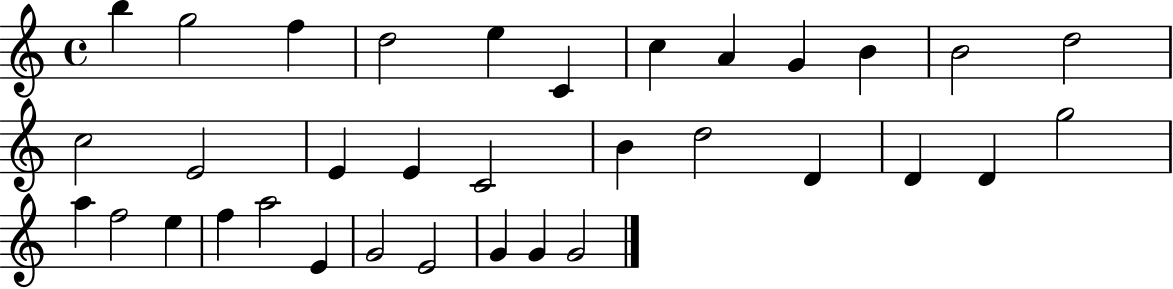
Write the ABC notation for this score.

X:1
T:
M:C
L:1/8
K:C
b2 g4 f2 | d4 e2 C2 | c2 A2 G2 B2 | B4 d4 |
c4 E4 | E2 E2 C4 | B2 d4 D2 | D2 D2 g4 |
a2 f4 e2 | f2 a4 E2 | G4 E4 | G2 G2 G4 |]